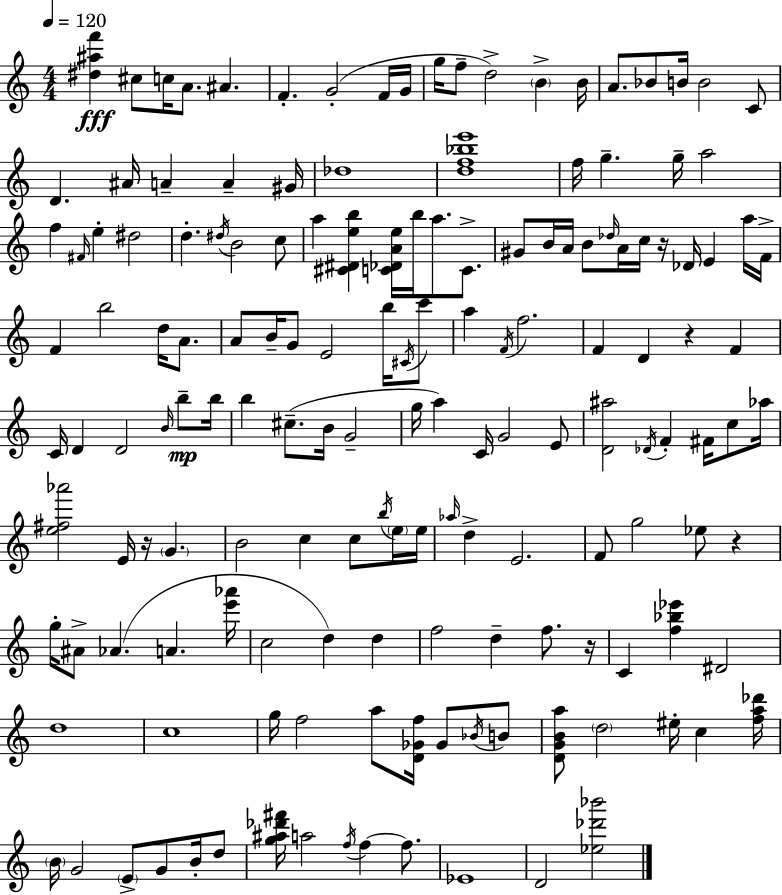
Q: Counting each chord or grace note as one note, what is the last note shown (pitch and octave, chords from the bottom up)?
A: [Eb5,Db6,Bb6]